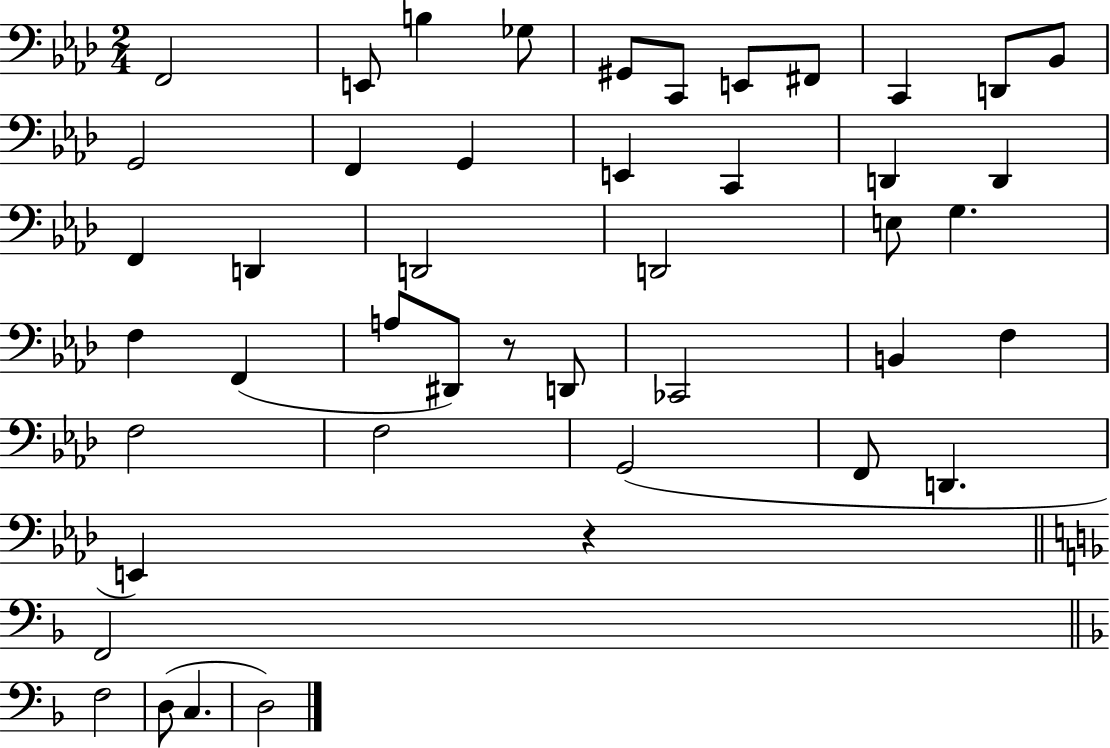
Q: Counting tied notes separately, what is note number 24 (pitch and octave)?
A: G3